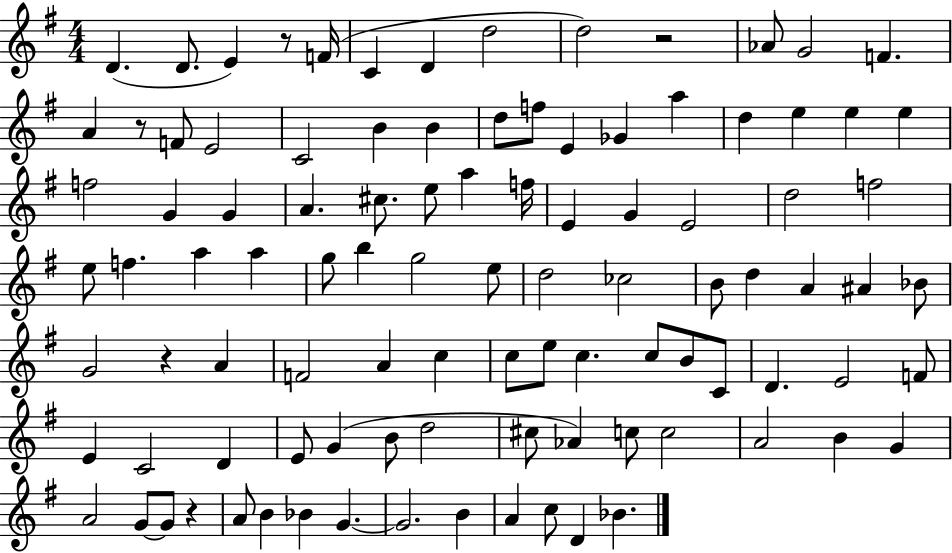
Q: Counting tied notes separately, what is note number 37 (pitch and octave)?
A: E4